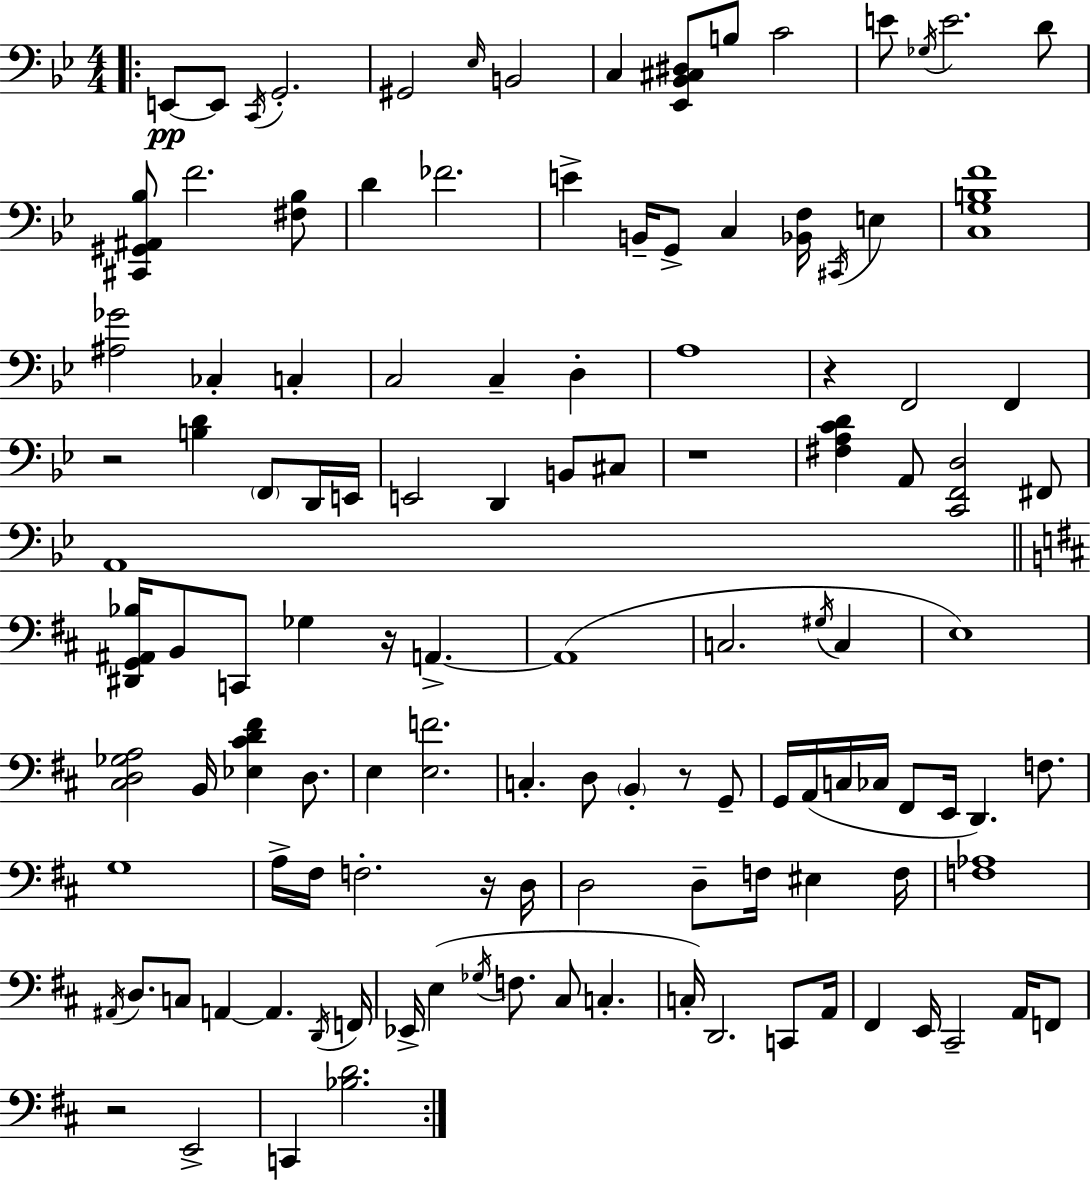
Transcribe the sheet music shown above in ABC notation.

X:1
T:
M:4/4
L:1/8
K:Bb clef=bass
|: !pp!=E,,- =E,, {/C,,/2} .G,,6 | ^G,,4 {E,/2} =B,,4 | C,2 [E,,B,,^C,^D,] =B, =C4 | =E {/_G,/2} =E6 D |
[^C,,^G,,^A,,B,] F6 [^F,B,] | D2 _F6 | !accent!=E2 !tenuto!=B,,/2 !accent!G,, C,2 [_B,,F,]/2 {/^C,,/2} =E,2 | [C,G,=B,F]8 |
[^A,_G]4 ._C,2 .=C,2 | C,4 !tenuto!C,2 .D,2 | A,8 | z2 F,,4 F,,2 |
z4 [=B,D]2 F,, D,,/2 =E,,/2 | =E,,4 D,,2 =B,, ^C, | z8 | [^F,A,CD]2 A,, [C,,=F,,D,]4 ^F,, |
A,,8 ||
K:Bm clef=bass
[^D,,G,,^A,,_B,]/2 =B,, =C,, _G,2 z/2 !accent!=A,,3- | (A,,8 | =C,6 {/^G,/2} =C,2 | E,8) |
[C,D,_G,A,]4 B,,/2 [_E,CDF]2 D,3/2 | E,2 [E,=F]6 | .=C,3 D, .B,,2 z !tenuto!G,, | G,,/2 (A,,/2 =C,/2 _C,/2 F,, E,,/2 D,,3) =F,3/2 |
G,8 | !accent!A,/2 F,/2 .=F,6 z/2 D,/2 | D,4 !tenuto!D, =F,/2 ^E,2 =F,/2 | [=F,_A,]8 |
{/^A,,/2} D,3/2 =C, =A,,2- =A,,3 {/D,,/2} =F,,/2 | !accent!_E,,/2 (=E,2 {/_G,/2} =F,3/2 C, .=C,3 | .=C,/2) D,,6 =C,, A,,/2 | F,,2 E,,/2 !tenuto!C,,4 A,,/2 =F,, |
z4 !accent!E,,4 | =C,,2 [_B,D]6 :|